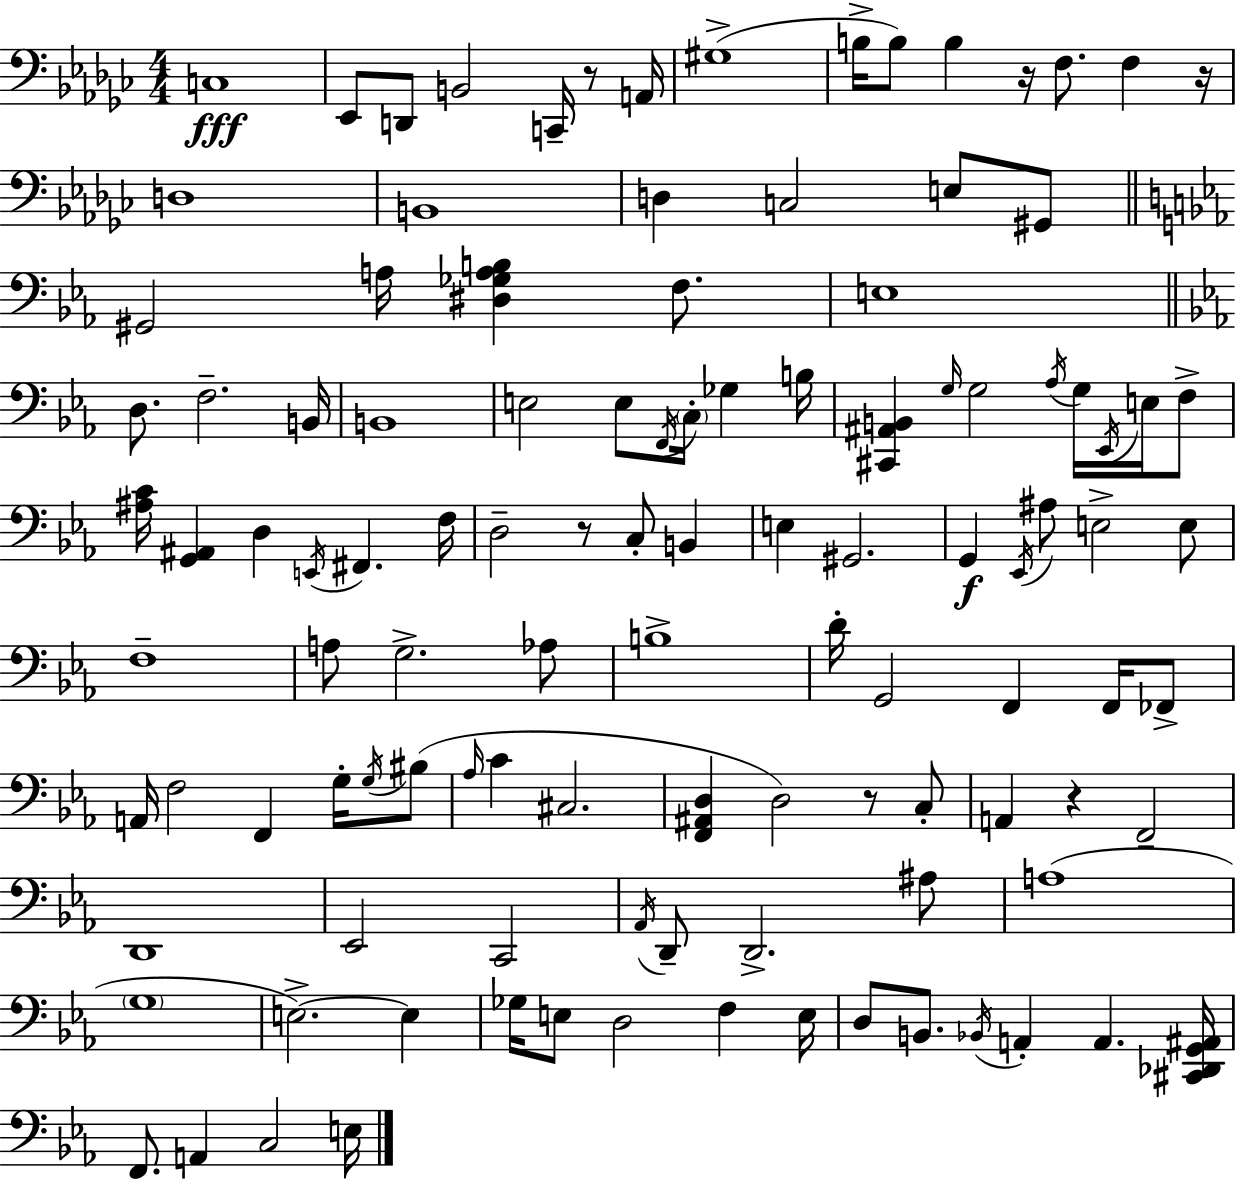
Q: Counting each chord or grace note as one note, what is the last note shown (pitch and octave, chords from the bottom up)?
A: E3